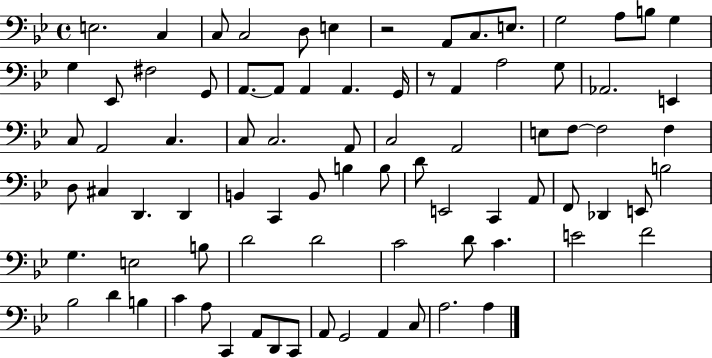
X:1
T:
M:C
L:1/8
K:Bb clef=bass
=E,6 C,2 | C, C,4 D, =E,2 | z4 A,, C,3/2 =E,3/2 | G,4 A, =B, G,2 |
G,2 E,, ^F,4 G,, | A,,3/2- A,, A,,2 A,,3 G,,/2 | z A,,2 A,4 G, | _A,,6 =E,,2 |
C, A,,4 C,3 | C, C,6 A,, | C,4 A,,4 | =E, F,- F,4 F,2 |
D, ^C,2 D,,3 D,,2 | =B,,2 C,,2 =B,, =B,2 =B, | D =E,,4 C,,2 A,, | F,, _D,,2 =E,, =B,4 |
G,3 =E,4 =B, | D4 D4 | C4 D C3 | =E4 F4 |
B,4 D2 =B,2 | C2 A, C,,2 A,, D,, C,, | A,, G,,4 A,,2 C, | A,6 A,2 |]